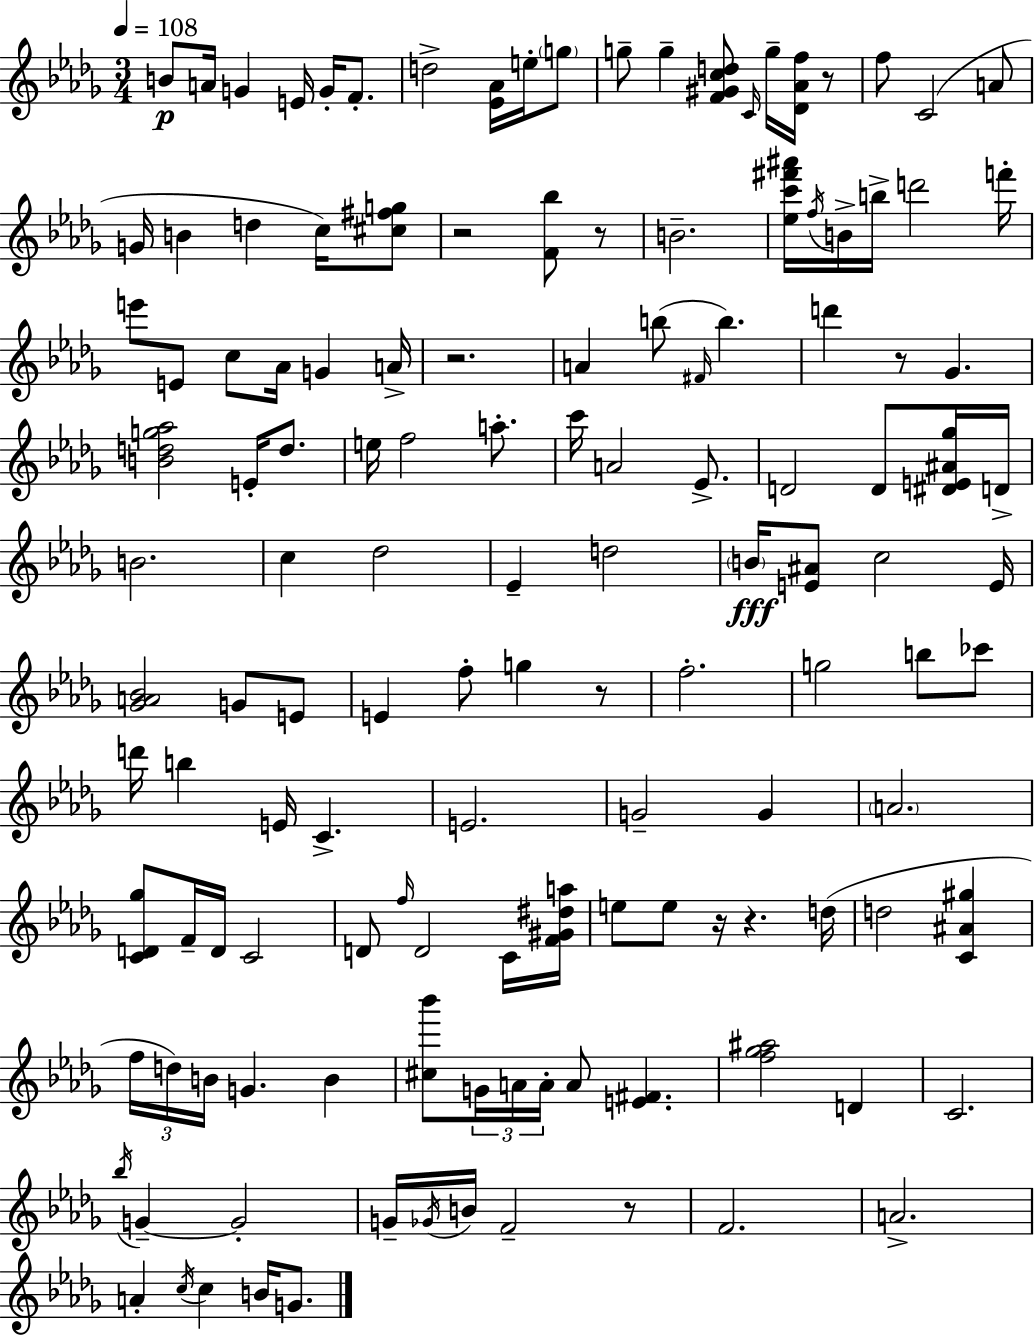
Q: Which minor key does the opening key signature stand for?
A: Bb minor